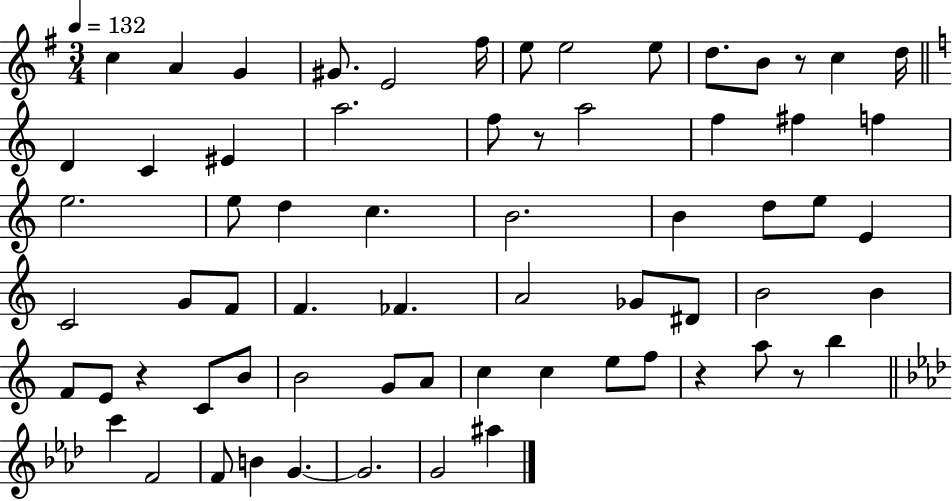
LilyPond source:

{
  \clef treble
  \numericTimeSignature
  \time 3/4
  \key g \major
  \tempo 4 = 132
  c''4 a'4 g'4 | gis'8. e'2 fis''16 | e''8 e''2 e''8 | d''8. b'8 r8 c''4 d''16 | \break \bar "||" \break \key c \major d'4 c'4 eis'4 | a''2. | f''8 r8 a''2 | f''4 fis''4 f''4 | \break e''2. | e''8 d''4 c''4. | b'2. | b'4 d''8 e''8 e'4 | \break c'2 g'8 f'8 | f'4. fes'4. | a'2 ges'8 dis'8 | b'2 b'4 | \break f'8 e'8 r4 c'8 b'8 | b'2 g'8 a'8 | c''4 c''4 e''8 f''8 | r4 a''8 r8 b''4 | \break \bar "||" \break \key aes \major c'''4 f'2 | f'8 b'4 g'4.~ | g'2. | g'2 ais''4 | \break \bar "|."
}